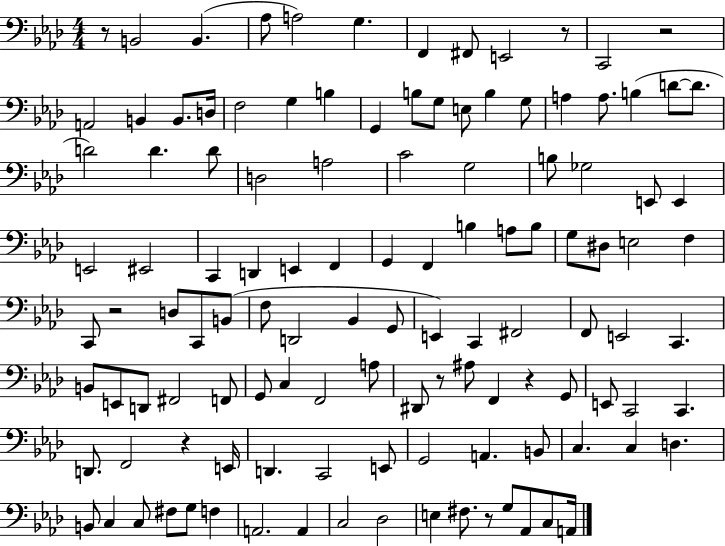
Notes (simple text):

R/e B2/h B2/q. Ab3/e A3/h G3/q. F2/q F#2/e E2/h R/e C2/h R/h A2/h B2/q B2/e. D3/s F3/h G3/q B3/q G2/q B3/e G3/e E3/e B3/q G3/e A3/q A3/e. B3/q D4/e D4/e. D4/h D4/q. D4/e D3/h A3/h C4/h G3/h B3/e Gb3/h E2/e E2/q E2/h E#2/h C2/q D2/q E2/q F2/q G2/q F2/q B3/q A3/e B3/e G3/e D#3/e E3/h F3/q C2/e R/h D3/e C2/e B2/e F3/e D2/h Bb2/q G2/e E2/q C2/q F#2/h F2/e E2/h C2/q. B2/e E2/e D2/e F#2/h F2/e G2/e C3/q F2/h A3/e D#2/e R/e A#3/e F2/q R/q G2/e E2/e C2/h C2/q. D2/e. F2/h R/q E2/s D2/q. C2/h E2/e G2/h A2/q. B2/e C3/q. C3/q D3/q. B2/e C3/q C3/e F#3/e G3/e F3/q A2/h. A2/q C3/h Db3/h E3/q F#3/e. R/e G3/e Ab2/e C3/e A2/s